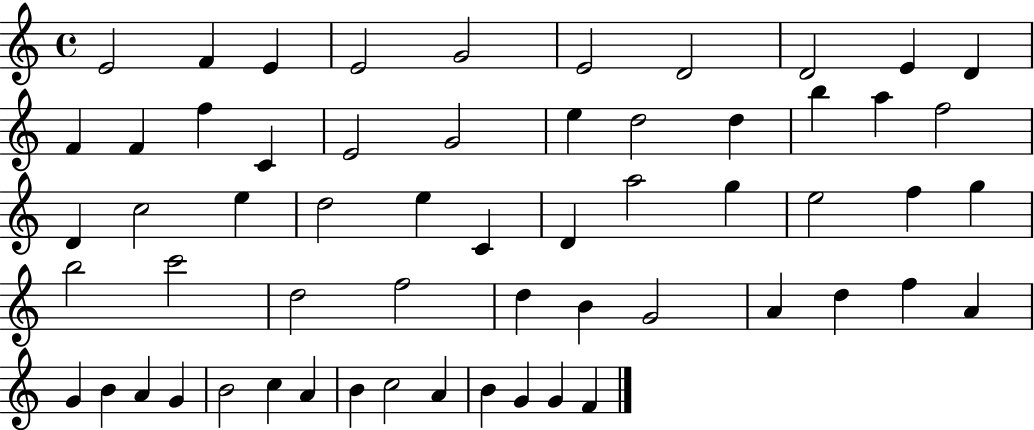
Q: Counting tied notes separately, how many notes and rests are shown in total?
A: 59